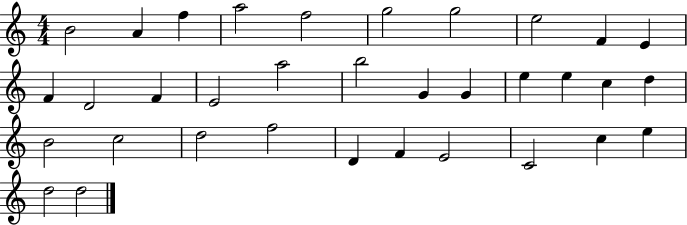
B4/h A4/q F5/q A5/h F5/h G5/h G5/h E5/h F4/q E4/q F4/q D4/h F4/q E4/h A5/h B5/h G4/q G4/q E5/q E5/q C5/q D5/q B4/h C5/h D5/h F5/h D4/q F4/q E4/h C4/h C5/q E5/q D5/h D5/h